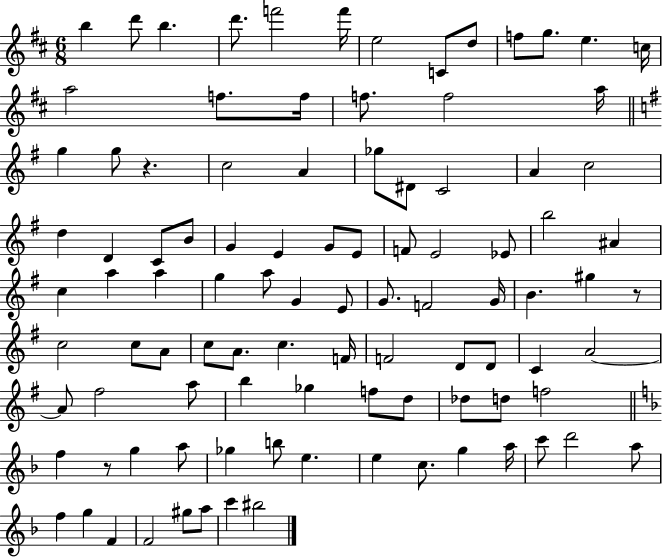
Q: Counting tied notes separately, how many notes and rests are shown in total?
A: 99